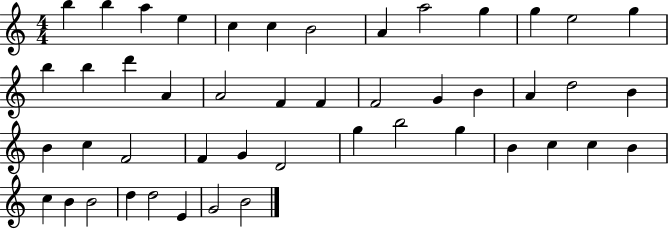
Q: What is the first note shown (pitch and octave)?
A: B5